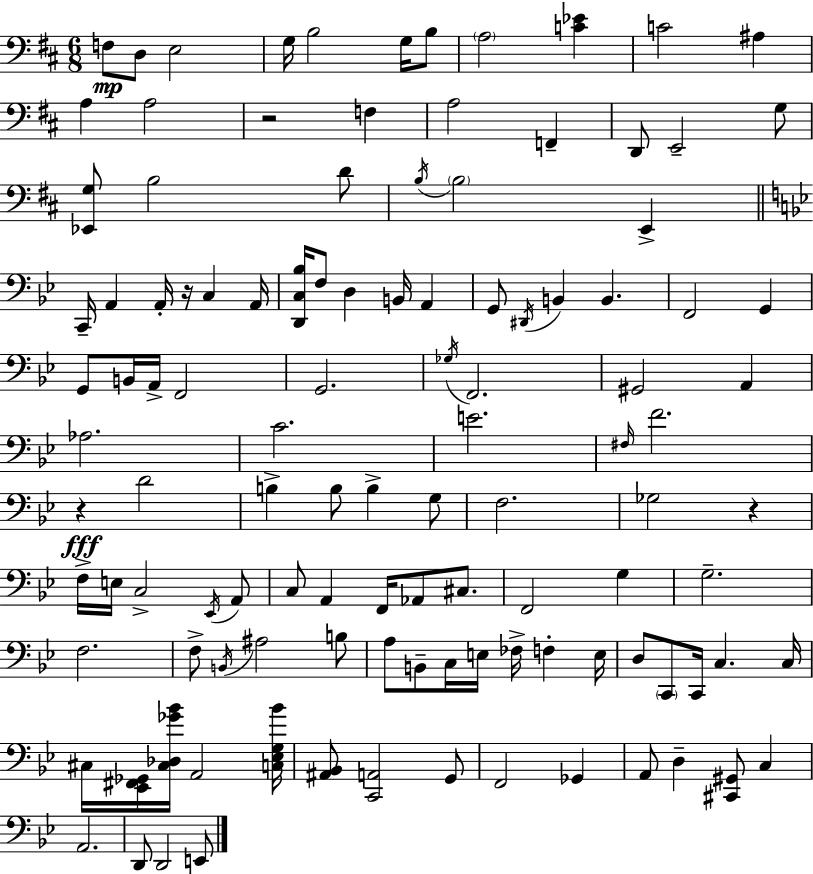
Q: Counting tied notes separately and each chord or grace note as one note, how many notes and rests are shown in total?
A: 114